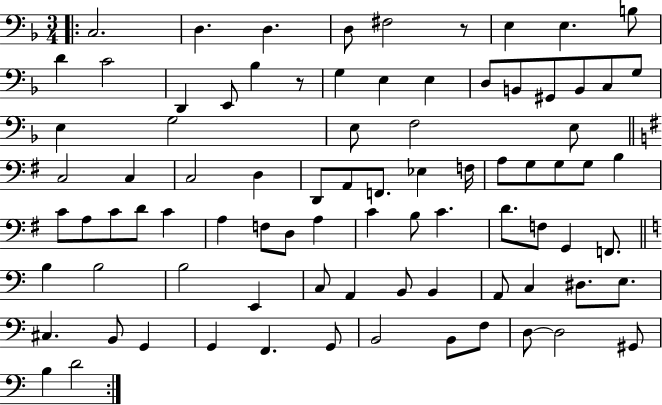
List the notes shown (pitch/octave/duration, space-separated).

C3/h. D3/q. D3/q. D3/e F#3/h R/e E3/q E3/q. B3/e D4/q C4/h D2/q E2/e Bb3/q R/e G3/q E3/q E3/q D3/e B2/e G#2/e B2/e C3/e G3/e E3/q G3/h E3/e F3/h E3/e C3/h C3/q C3/h D3/q D2/e A2/e F2/e. Eb3/q F3/s A3/e G3/e G3/e G3/e B3/q C4/e A3/e C4/e D4/e C4/q A3/q F3/e D3/e A3/q C4/q B3/e C4/q. D4/e. F3/e G2/q F2/e. B3/q B3/h B3/h E2/q C3/e A2/q B2/e B2/q A2/e C3/q D#3/e. E3/e. C#3/q. B2/e G2/q G2/q F2/q. G2/e B2/h B2/e F3/e D3/e D3/h G#2/e B3/q D4/h